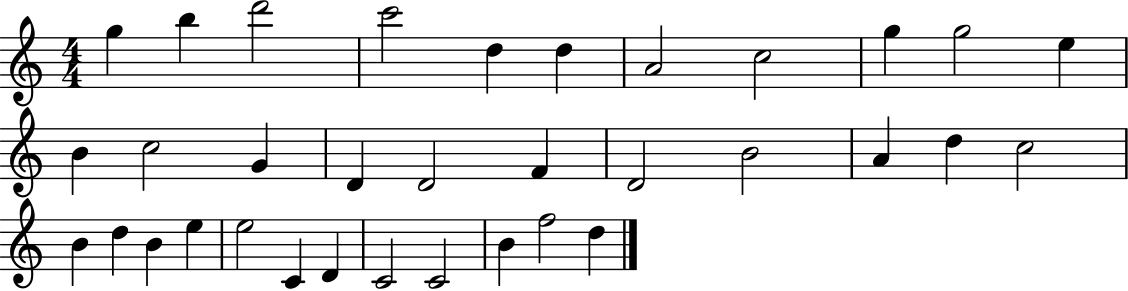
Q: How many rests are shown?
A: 0